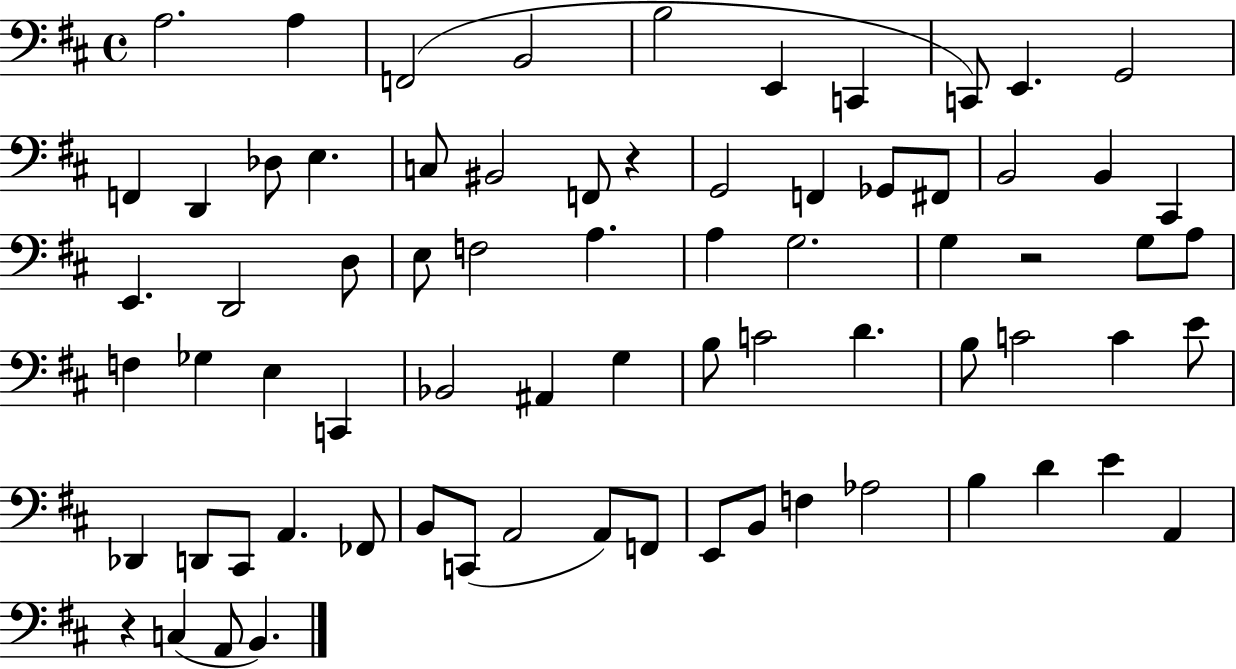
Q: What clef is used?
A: bass